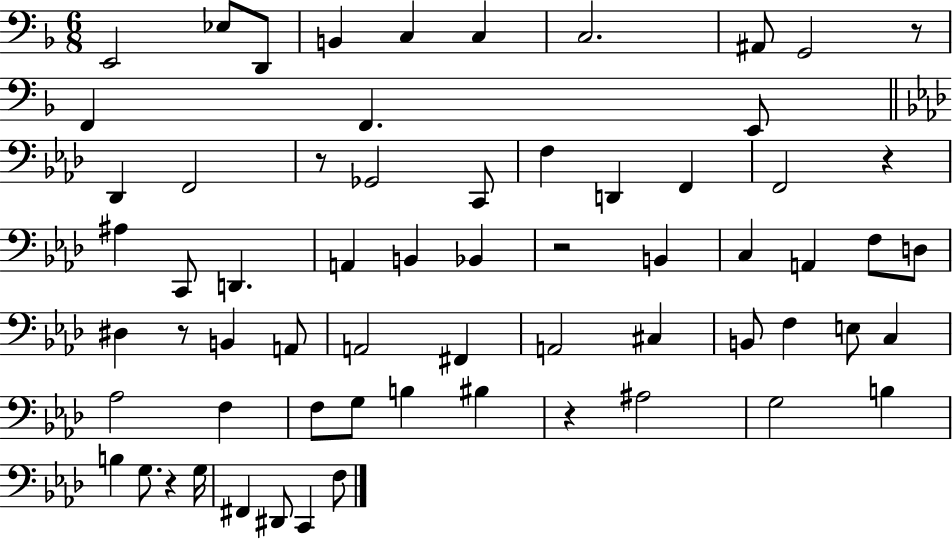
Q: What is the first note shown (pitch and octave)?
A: E2